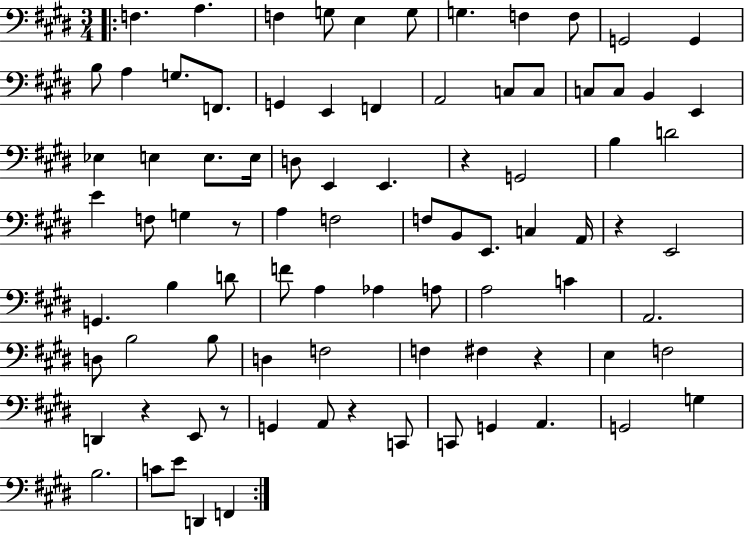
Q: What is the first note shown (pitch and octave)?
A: F3